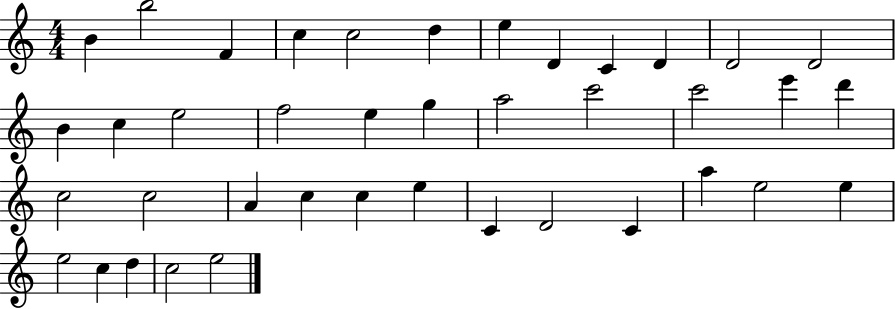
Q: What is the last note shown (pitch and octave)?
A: E5